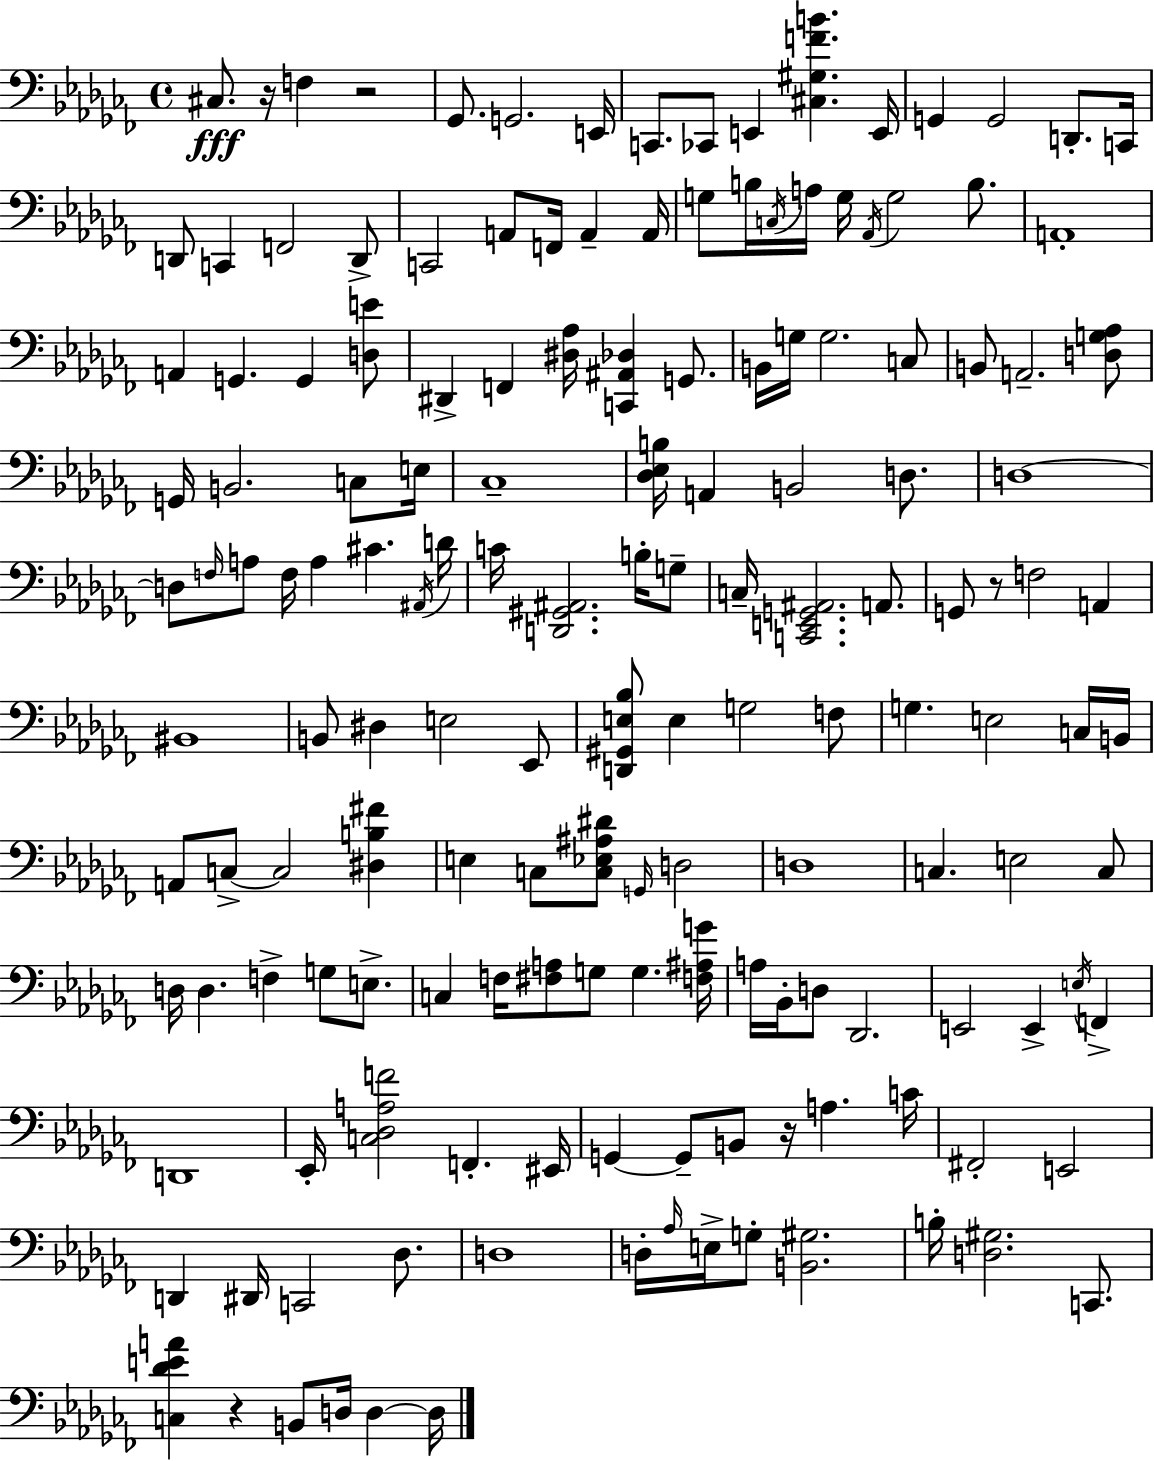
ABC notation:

X:1
T:
M:C
L:1/8
K:Abm clef=bass
!fff!^C,3/2 z/2 =F,2 z4 | G,,3/2 =G,,6 =E,,/2 | =C,,3/2 _C,, =E,,2 [^C,^G,=F=B]3 =E,,/2 | =G,,2 =G,,4 .=D,,3/2 =C,,/2 |
=D,, =C,,2 =F,,4 !accent!=D,, | =C,,4 =A,, =F,,/2 !tenuto!=A,,2 =A,,/2 | =G, =B,/2 {/=C,/2} =A,/2 =G,/2 {/_A,,/2} =G,4 =B,3/2 | .=A,,8 |
=A,,2 =G,,3 =G,,2 [=D,=E] | !accent!^D,,2 =F,,2 [^D,A,]/2 [=C,,^A,,_D,]2 =G,,3/2 | =B,,/2 =G,/2 =G,6 =C, | =B,, !tenuto!=A,,6 [=D,=G,_A,] |
=G,,/2 =B,,6 =C, =E,/2 | !tenuto!C,8 | [D,E,=B,]/2 =A,,2 =B,,4 =D,3/2 | =D,8- |
=D, {=F,/2} =A, =F,/2 =A,2 ^C3 {/^A,,/2} =D/2 | =C/2 [=D,,^G,,^A,,]6 .=B,/2 !tenuto!=G, | !tenuto!=C,/2 [=C,,=E,,=G,,^A,,]6 =A,,3/2 | =G,, z =F,4 =A,,2 |
^B,,8 | =B,, ^D,2 =E,4 _E,, | [=D,,^G,,=E,B,] =E,2 =G,4 =F, | =G,3 =E,4 =C,/2 =B,,/2 |
=A,, !accent!=C,- =C,4 [^D,=B,^F]2 | =E,2 =C, [=C,_E,^A,^D] {=G,,/2} =D,4 | =D,8 | =C,3 =E,4 =C, |
=D,/2 =D,3 !accent!=F,2 =G, !accent!=E,3/2 | =C,2 =F,/2 [^F,=A,] =G, =G,3 [=F,^A,=G]/2 | =A,/2 .B,,/2 =D, _D,,6 | =E,,4 !accent!=E,,2 {/=E,/2} !accent!=F,,2 |
=D,,8 | .E,,/2 [=C,D,=A,=F]4 .=F,,3 ^E,,/2 | =G,,2- !tenuto!=G,, =B,, z/2 =A,3 =C/2 | .^F,,4 =E,,4 |
=D,,2 ^D,,/2 =C,,4 _D,3/2 | =D,8 | .=D,/2 {A,/2} !accent!=E,/2 .=G, [=B,,^G,]6 | .=B,/2 [=D,^G,]6 =C,,3/2 |
[=C,D=E=A]2 z2 =B,, =D,/2 =D,2- =D,/2 |]